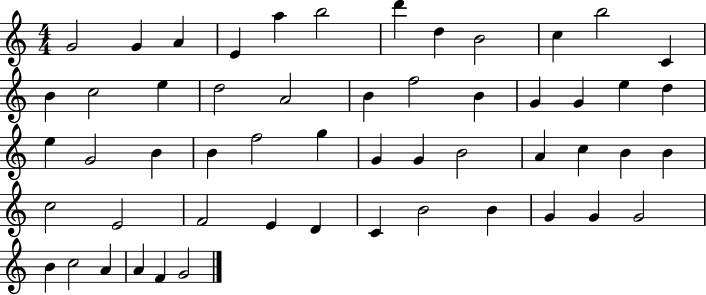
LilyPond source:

{
  \clef treble
  \numericTimeSignature
  \time 4/4
  \key c \major
  g'2 g'4 a'4 | e'4 a''4 b''2 | d'''4 d''4 b'2 | c''4 b''2 c'4 | \break b'4 c''2 e''4 | d''2 a'2 | b'4 f''2 b'4 | g'4 g'4 e''4 d''4 | \break e''4 g'2 b'4 | b'4 f''2 g''4 | g'4 g'4 b'2 | a'4 c''4 b'4 b'4 | \break c''2 e'2 | f'2 e'4 d'4 | c'4 b'2 b'4 | g'4 g'4 g'2 | \break b'4 c''2 a'4 | a'4 f'4 g'2 | \bar "|."
}